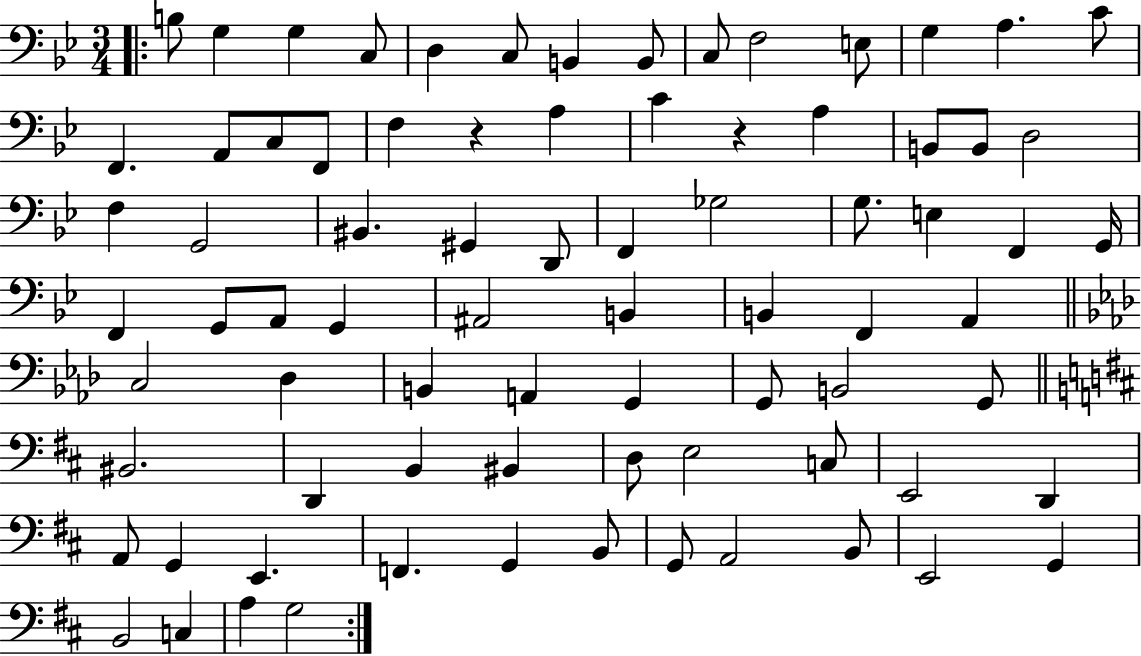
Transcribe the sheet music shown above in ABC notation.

X:1
T:
M:3/4
L:1/8
K:Bb clef=bass
|: =B, G,2 G,2 C, | D,2 C, =B,,2 =B,, | C, F,4 =E, | G,2 A,3 C |
F,,3 A,, C, F,, | F,2 z2 A,2 | C2 z2 A,2 | =B,, =B,, D,4 |
F,2 G,,4 | ^B,,3 ^G,,2 D,, | F,,2 _G,4 | G,3/2 =E,2 F,,2 G,,/2 |
F,,2 G,, A,, G,,2 | ^A,,4 =B,,2 | =B,,2 F,,2 A,,2 ||
K:Fm clef=bass
C,4 D,2 | =B,,2 =A,,2 G,,2 | G,, =B,,4 G,, ||
K:Bm clef=bass
^B,,6 | D,,2 B,,2 ^B,,2 | D, E,4 =C, | E,,4 D,,2 |
A,, G,,2 E,,3 | =F,,3 G,,2 B,, | G,, A,,4 B,, | E,,4 G,,2 |
B,,4 =C,2 | A,2 G,4 :|